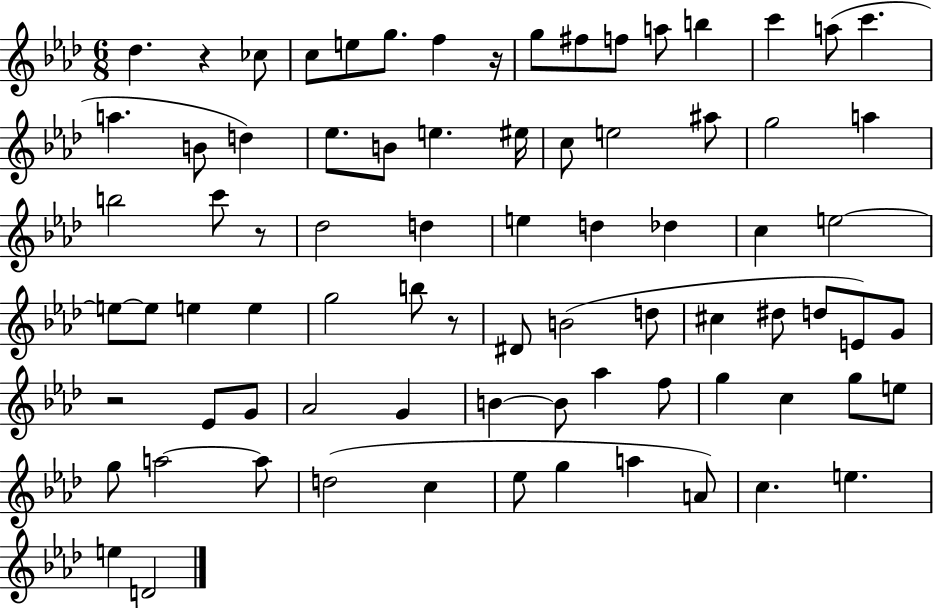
Db5/q. R/q Cb5/e C5/e E5/e G5/e. F5/q R/s G5/e F#5/e F5/e A5/e B5/q C6/q A5/e C6/q. A5/q. B4/e D5/q Eb5/e. B4/e E5/q. E#5/s C5/e E5/h A#5/e G5/h A5/q B5/h C6/e R/e Db5/h D5/q E5/q D5/q Db5/q C5/q E5/h E5/e E5/e E5/q E5/q G5/h B5/e R/e D#4/e B4/h D5/e C#5/q D#5/e D5/e E4/e G4/e R/h Eb4/e G4/e Ab4/h G4/q B4/q B4/e Ab5/q F5/e G5/q C5/q G5/e E5/e G5/e A5/h A5/e D5/h C5/q Eb5/e G5/q A5/q A4/e C5/q. E5/q. E5/q D4/h